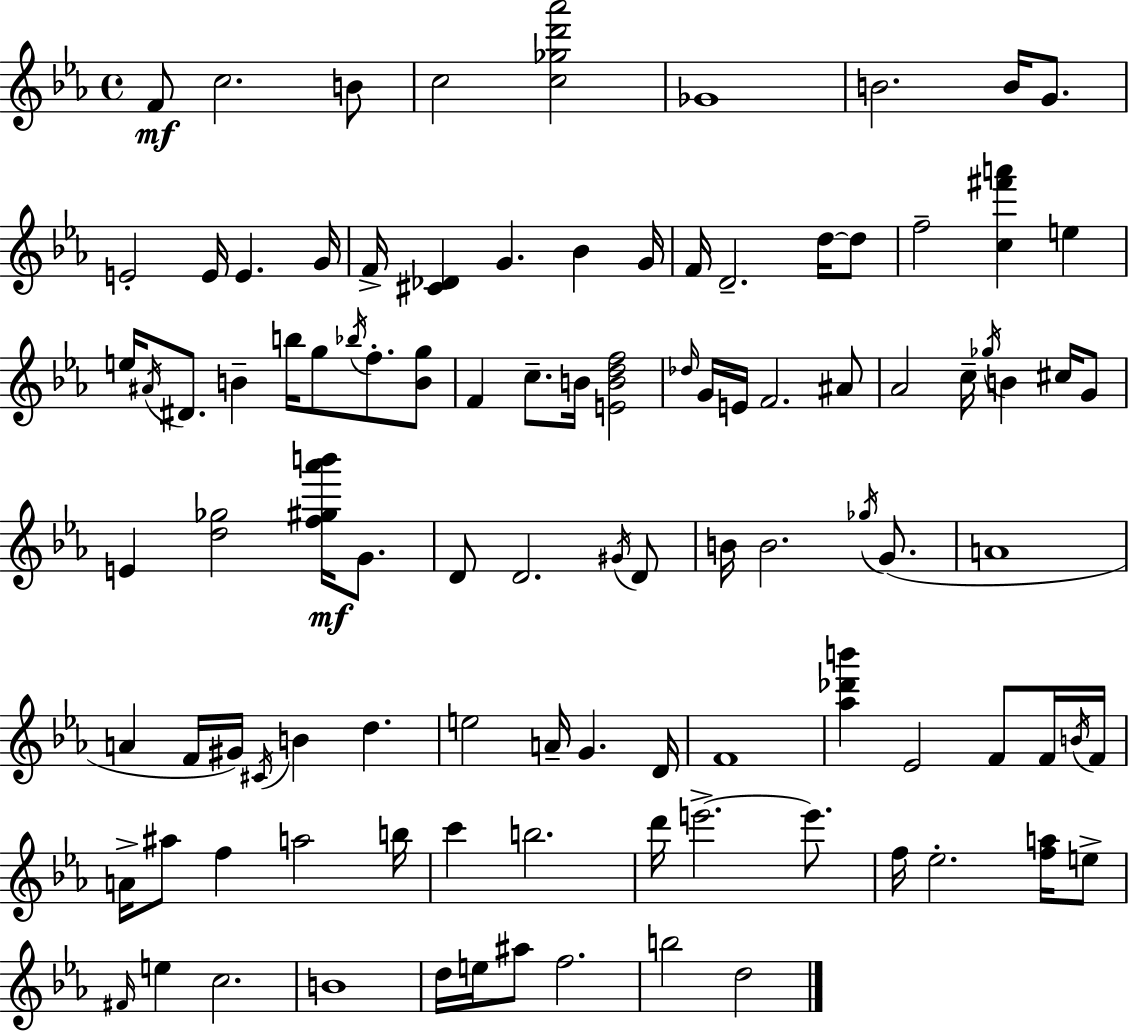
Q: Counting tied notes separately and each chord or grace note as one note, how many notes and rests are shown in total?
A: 103